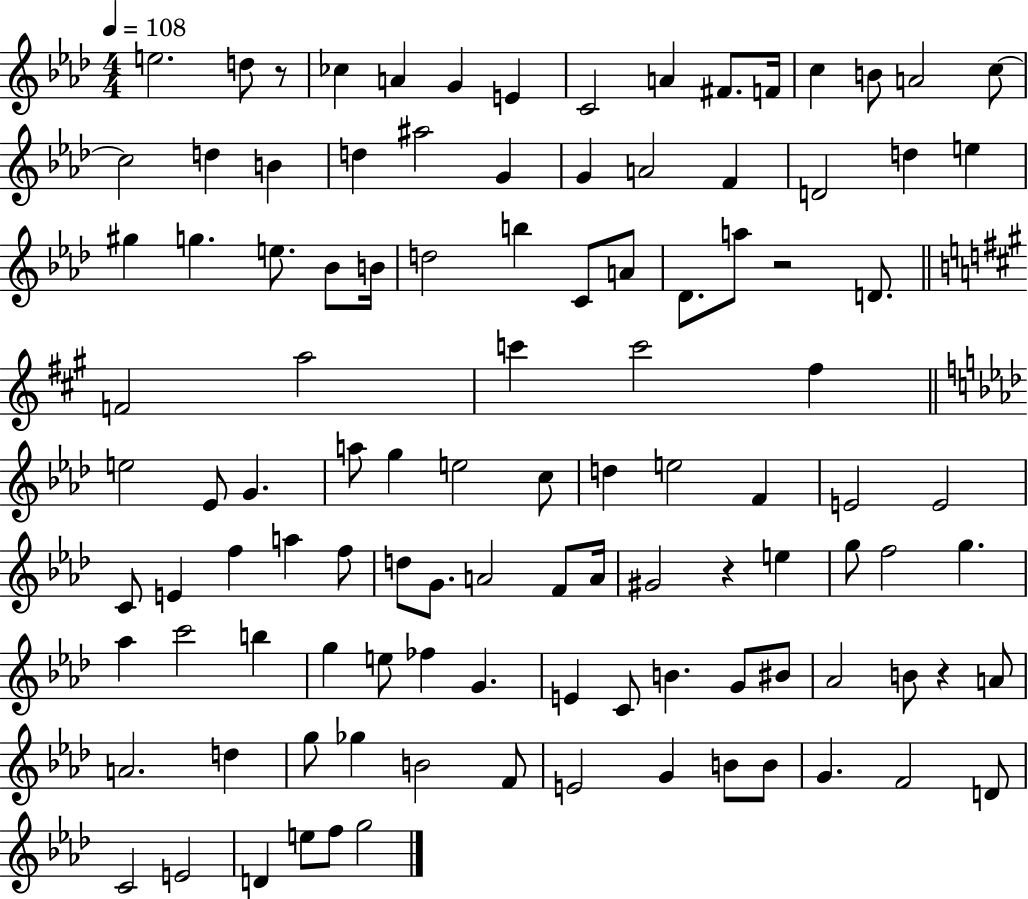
{
  \clef treble
  \numericTimeSignature
  \time 4/4
  \key aes \major
  \tempo 4 = 108
  e''2. d''8 r8 | ces''4 a'4 g'4 e'4 | c'2 a'4 fis'8. f'16 | c''4 b'8 a'2 c''8~ | \break c''2 d''4 b'4 | d''4 ais''2 g'4 | g'4 a'2 f'4 | d'2 d''4 e''4 | \break gis''4 g''4. e''8. bes'8 b'16 | d''2 b''4 c'8 a'8 | des'8. a''8 r2 d'8. | \bar "||" \break \key a \major f'2 a''2 | c'''4 c'''2 fis''4 | \bar "||" \break \key aes \major e''2 ees'8 g'4. | a''8 g''4 e''2 c''8 | d''4 e''2 f'4 | e'2 e'2 | \break c'8 e'4 f''4 a''4 f''8 | d''8 g'8. a'2 f'8 a'16 | gis'2 r4 e''4 | g''8 f''2 g''4. | \break aes''4 c'''2 b''4 | g''4 e''8 fes''4 g'4. | e'4 c'8 b'4. g'8 bis'8 | aes'2 b'8 r4 a'8 | \break a'2. d''4 | g''8 ges''4 b'2 f'8 | e'2 g'4 b'8 b'8 | g'4. f'2 d'8 | \break c'2 e'2 | d'4 e''8 f''8 g''2 | \bar "|."
}